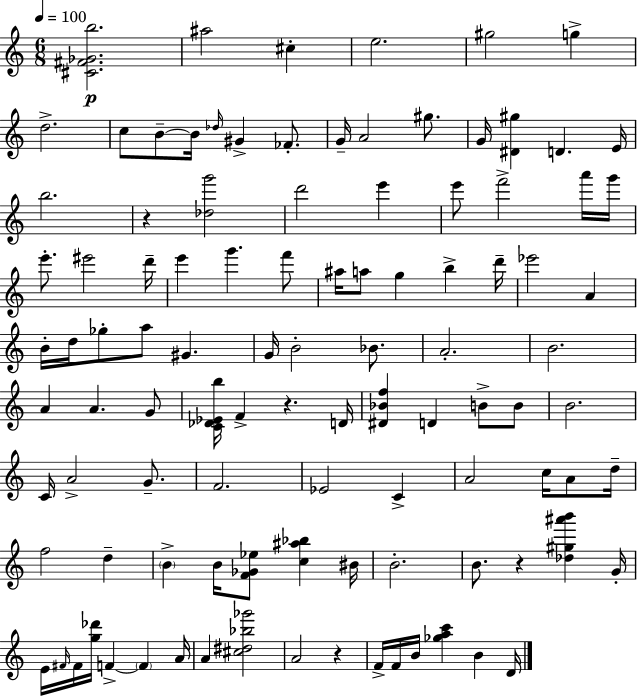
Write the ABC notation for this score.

X:1
T:
M:6/8
L:1/8
Q:1/4=100
K:C
!p![^C^F_Gb]6 | ^a4 .^c2 | e6 | ^g4 !accent!=g2 |
!accent!d6 | c !tenuto!B- B/2 {_d/2} !accent!^G2 ._F3/2 | !tenuto!G/2 A4 ^g3/2 | G/2 [^D^g]2 =D3 E/2 |
b6 | z2 [_dg']4 | d'4 e'2 | e' !accent!f'4 a'/2 g'/2 |
.e'3/2 ^e'4 !tenuto!d'/2 | e'2 g'3 f' | ^a/2 =a g2 !accent!b2 !tenuto!d'/2 | _e'4 A2 |
.B/2 d/2 ._g a ^G3 | G/2 .B4 _B3/2 | .A6 | B6 |
A2 A3 G | [C_D_Eb]/2 !accent!F2 z3 =D/2 | [^D_Bf]2 =D2 !accent!=B =B | B6 |
C/2 !accent!A4 !tenuto!G3/2 | F6 | _E4 !accent!C2 | A4 c/2 A !tenuto!d/2 |
f4 !tenuto!d2 | !accent!B2 B/2 [F_G_e] [c^a_b]2 ^B/2 | .B6 | B3/2 z2 [_d^g^a'b']2 .=G/2 |
E/2 {^F/2} ^F/2 [g_d']/2 !accent!=F2- =F2 A/2 | A2 [^c^d_b_g']4 | A4 z2 | !accent!F/2 F/2 B/2 [_gac']2 B2 D/2 |]